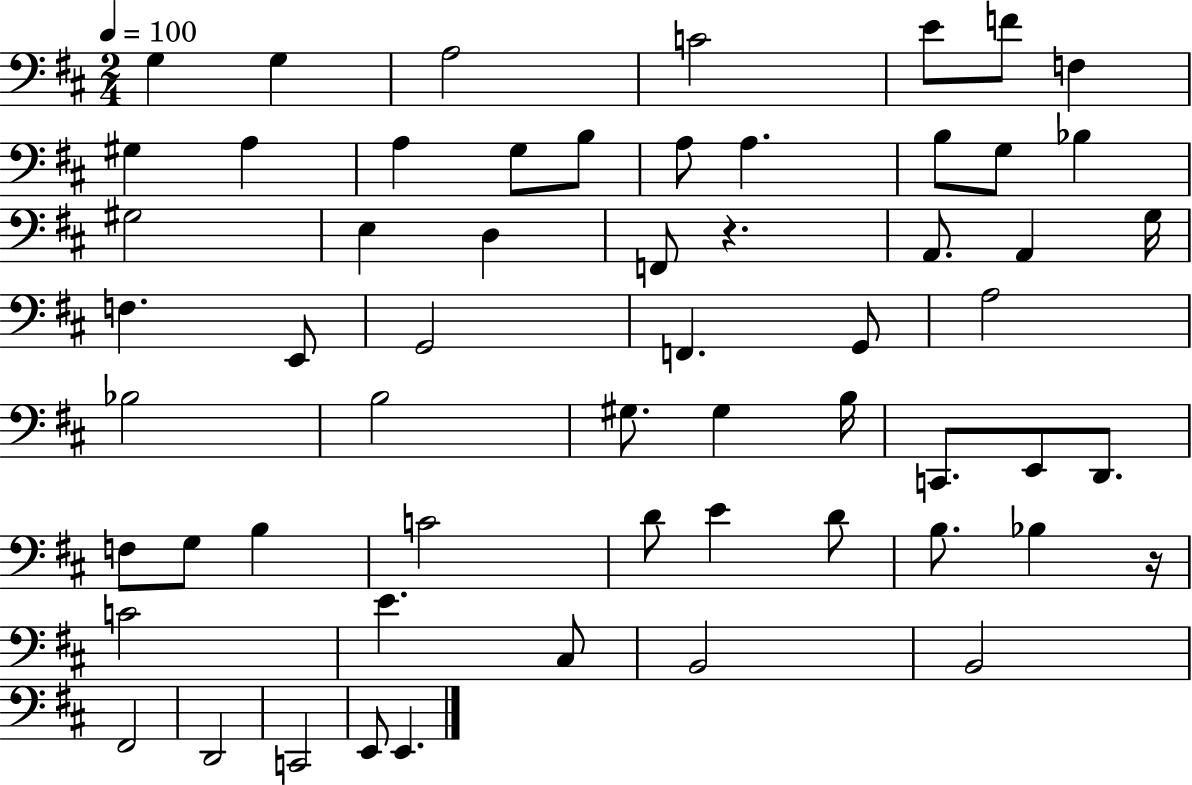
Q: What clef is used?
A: bass